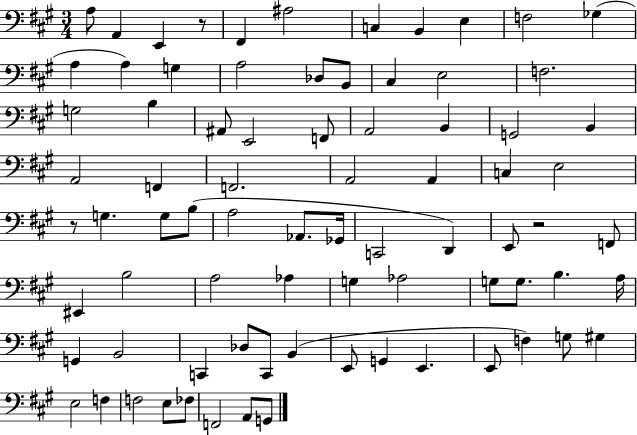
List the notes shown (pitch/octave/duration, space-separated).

A3/e A2/q E2/q R/e F#2/q A#3/h C3/q B2/q E3/q F3/h Gb3/q A3/q A3/q G3/q A3/h Db3/e B2/e C#3/q E3/h F3/h. G3/h B3/q A#2/e E2/h F2/e A2/h B2/q G2/h B2/q A2/h F2/q F2/h. A2/h A2/q C3/q E3/h R/e G3/q. G3/e B3/e A3/h Ab2/e. Gb2/s C2/h D2/q E2/e R/h F2/e E#2/q B3/h A3/h Ab3/q G3/q Ab3/h G3/e G3/e. B3/q. A3/s G2/q B2/h C2/q Db3/e C2/e B2/q E2/e G2/q E2/q. E2/e F3/q G3/e G#3/q E3/h F3/q F3/h E3/e Fb3/e F2/h A2/e G2/e